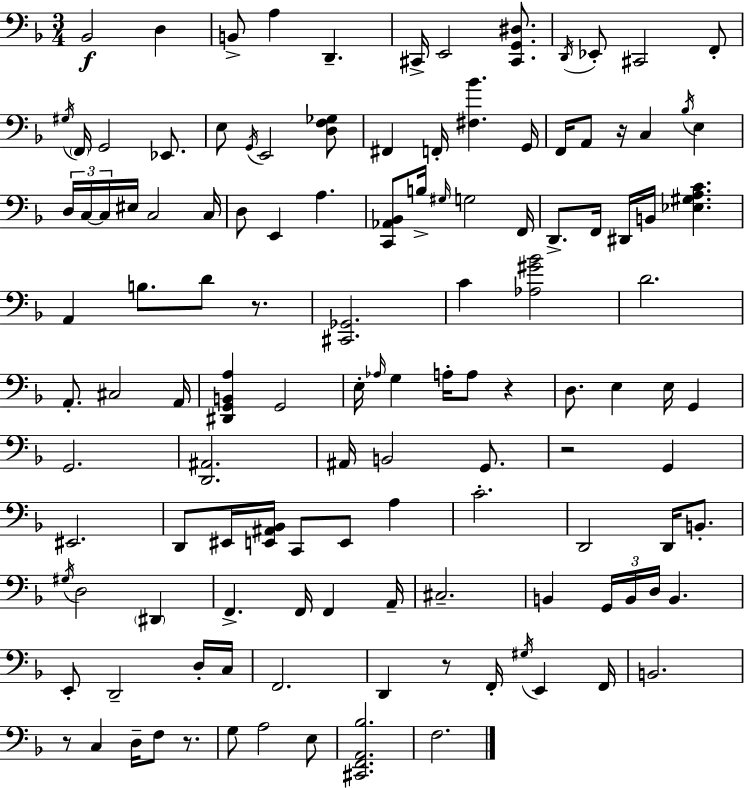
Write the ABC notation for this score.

X:1
T:
M:3/4
L:1/8
K:Dm clef=bass
!f!B,,4 D,2 | !accent!=B,, A,2 !tenuto!D,,3 | !accent!^C,,/2 E,,4 [^C,,G,,^D,]3/2 | {/D,,/2} ._E,, ^C,,4 .F,, |
{/^G,/2} F,,/2 =G,,4 _E,,3/2 | E, {/G,,/2} E,,4 [D,F,_G,] | ^F,,2 .=F,,/2 [^F,B]3 G,,/2 | F,,/2 A,, z/2 C,2 {/B,/2} E,2 |
(3D,/2 C,/2- C,/2 ^E,/2 C,4 C,/2 | D, E,,2 A,3 | [C,,_A,,B,,] !accent!=B,/2 {^G,/2} =G,4 F,,/2 | !accent!D,,3/2 F,,/2 ^D,,/2 =B,,/2 [_E,^G,A,C]3 |
A,,2 =B,3/2 D z3/2 | [^C,,_G,,]6 | C2 [_A,^GB]4 | D6 |
.A,,3/2 ^C,4 A,,/2 | [^D,,G,,=B,,A,]2 G,,4 | .E,/2 {_A,/2} G,2 .=A,/2 =A, z2 | D,3/2 E,2 E,/2 G,,2 |
G,,6 | [D,,^A,,]6 | ^A,,/2 =B,,4 G,,3/2 | z4 G,,2 |
^E,,6 | D,, ^E,,/2 [=E,,^A,,B,,]/2 C,, =E,, =A,2 | .C6 | D,,4 D,,/2 .=B,,3/2 |
{/^G,/2} D,4 ^D,,2 | !accent!F,,3 F,,/2 F,,2 !tenuto!A,,/2 | !tenuto!^C,6 | =B,,2 (3G,,/2 =B,,/2 D,/2 =B,,3 |
.E,, !tenuto!D,,4 .D,/2 C,/2 | F,,6 | D,,2 z .F,,/2 {/^G,/2} E,,2 F,,/2 | =B,,6 |
z C,2 !tenuto!D,/2 F, z3/2 | G, A,4 E, | [^C,,F,,A,,B,]6 | F,6 |]